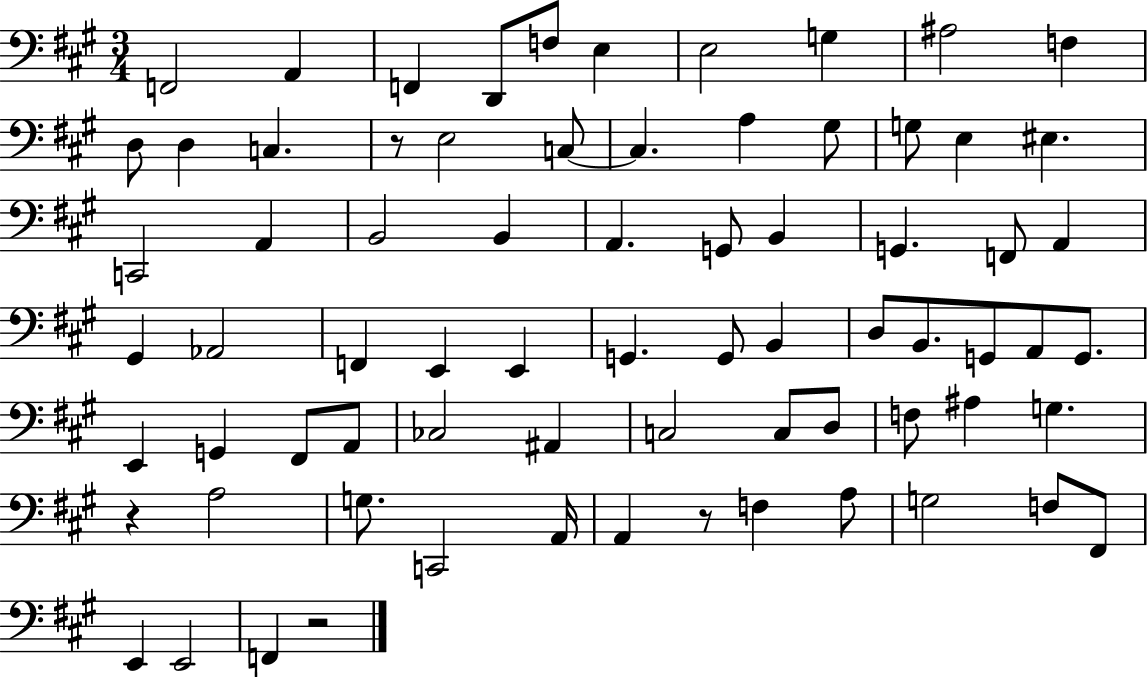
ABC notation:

X:1
T:
M:3/4
L:1/8
K:A clef=bass
=F,,4 A,,2 | =F,,2 D,, =F, E,2 | E,4 =G,2 | ^A,4 =F,2 |
D, D,2 =C,3 | z E,4 =C,- | =C,3 A,2 G, | =G, E,2 ^E,3 |
=C,,4 A,,2 | B,,4 B,,2 | A,,3 =G,, B,,2 | =G,,3 =F,, A,,2 |
G,,2 _A,,4 | =F,,2 E,,2 E,,2 | =G,,3 =G,, B,,2 | D, B,,3/2 =G,, A,, =G,,3/2 |
E,,2 =G,,2 F,, A,, | _C,4 ^A,,2 | =C,4 =C, D, | =F, ^A,2 =G,3 |
z2 A,4 | =G,3/2 =C,,4 A,,/2 | A,,2 z =F,2 A, | =G,4 =F, ^F,, |
E,,2 E,,4 | =F,,2 z4 |]